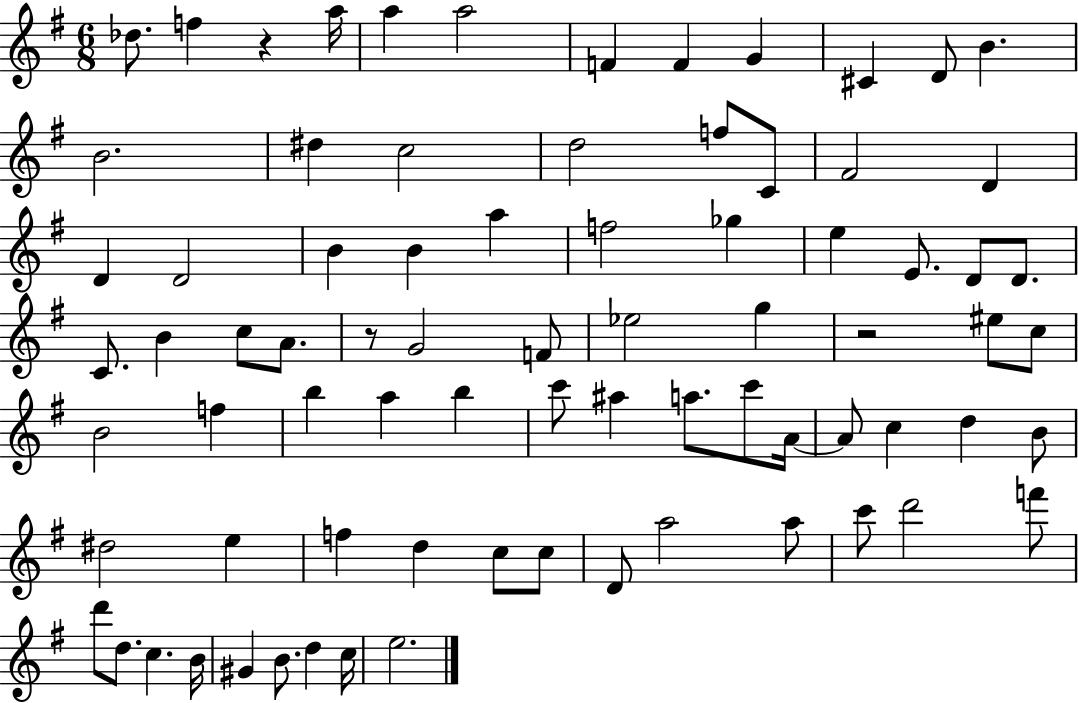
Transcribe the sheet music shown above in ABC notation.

X:1
T:
M:6/8
L:1/8
K:G
_d3/2 =f2 z2 a/2 | a2 a4 | =F2 =F2 G2 | ^C2 D B3 |
B6 | ^d2 c4 | d4 =f C | F4 D2 |
D2 D4 | B2 B2 a2 | =f4 _g2 | e2 E3/2 D D3/2 |
C3/2 B2 c A3/2 | z G4 =F | _e4 g2 | z4 ^e c |
B4 =f2 | b2 a2 b2 | c' ^a2 =a3/2 c' =A/2- | A c2 d2 B |
^d4 e2 | =f2 d2 c c | D a4 a | c' d'4 =f' |
d' d3/2 c3 B/2 | ^G2 B3/2 d2 c/2 | e6 |]